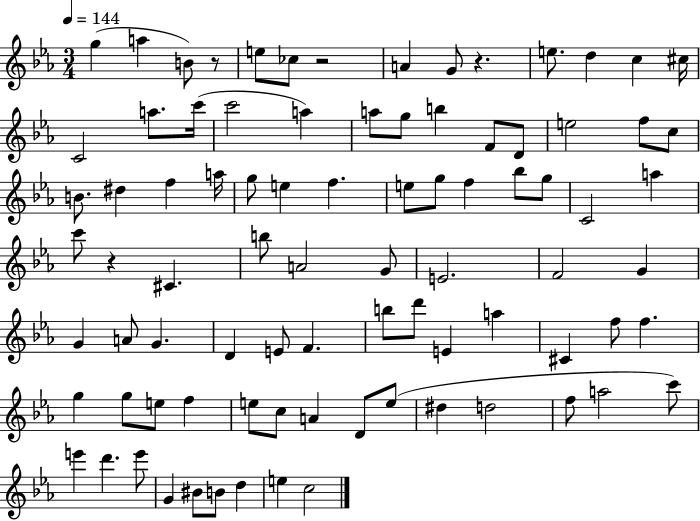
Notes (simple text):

G5/q A5/q B4/e R/e E5/e Cb5/e R/h A4/q G4/e R/q. E5/e. D5/q C5/q C#5/s C4/h A5/e. C6/s C6/h A5/q A5/e G5/e B5/q F4/e D4/e E5/h F5/e C5/e B4/e. D#5/q F5/q A5/s G5/e E5/q F5/q. E5/e G5/e F5/q Bb5/e G5/e C4/h A5/q C6/e R/q C#4/q. B5/e A4/h G4/e E4/h. F4/h G4/q G4/q A4/e G4/q. D4/q E4/e F4/q. B5/e D6/e E4/q A5/q C#4/q F5/e F5/q. G5/q G5/e E5/e F5/q E5/e C5/e A4/q D4/e E5/e D#5/q D5/h F5/e A5/h C6/e E6/q D6/q. E6/e G4/q B#4/e B4/e D5/q E5/q C5/h